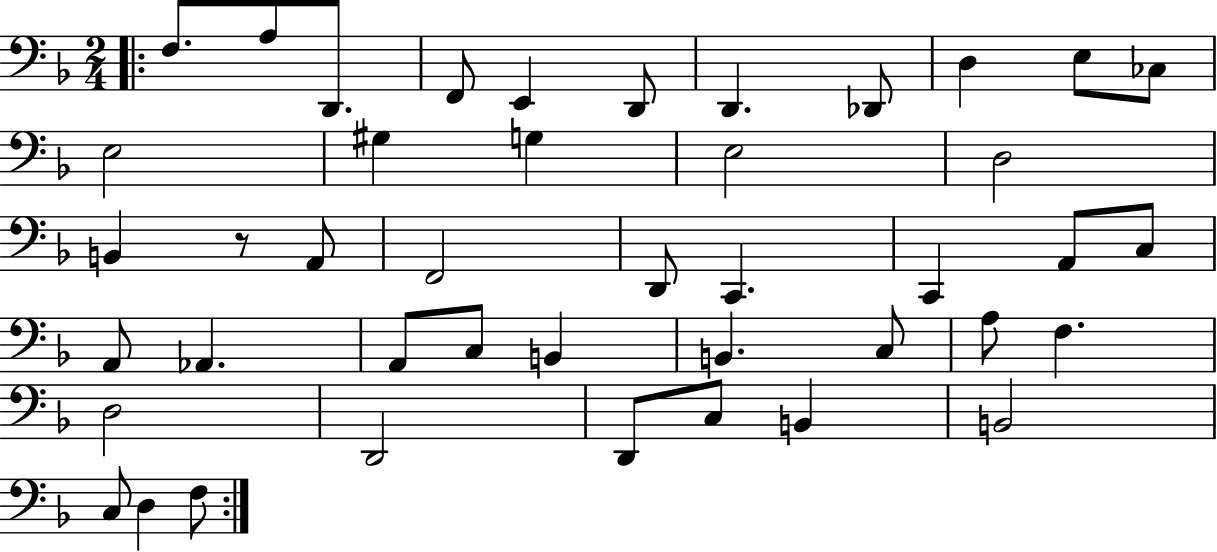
X:1
T:
M:2/4
L:1/8
K:F clef=bass
|: F,3/2 A, D,,3/2 | F,, E,,2 D,, | D,,3 _D,, | D,2 E, _C, |
E,4 | ^G,2 =G,2 | E,4 | D,4 |
=B,,2 z A,, | F,,4 | D,, C,,3 | C,,2 A,, C, |
A,, _A,,3 | A,, C, =B,,2 | =B,,3 C, | A, F,3 |
D,4 | D,,4 | D,, C, =B,,2 | =B,,4 |
C, D,2 F, :|